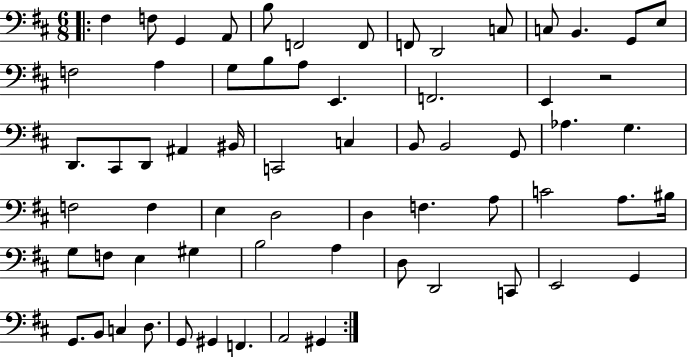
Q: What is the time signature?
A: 6/8